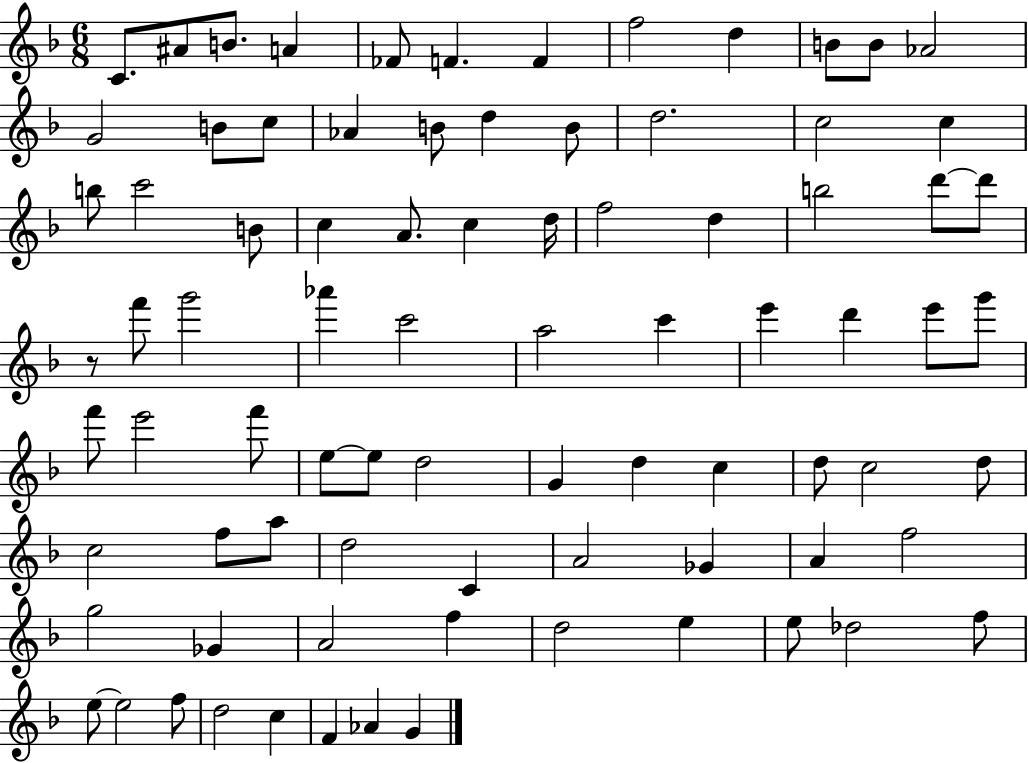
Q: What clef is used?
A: treble